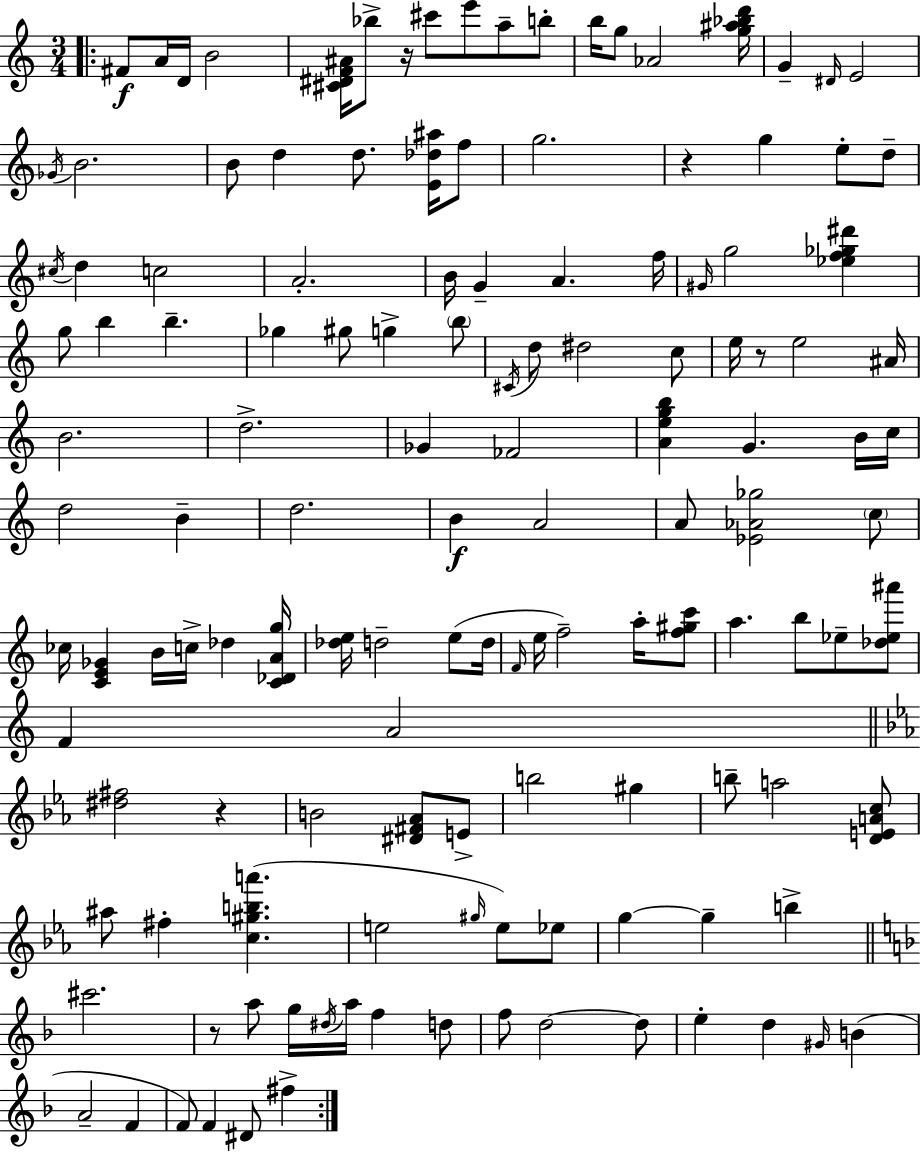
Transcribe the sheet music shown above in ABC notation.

X:1
T:
M:3/4
L:1/8
K:Am
|: !f!^F A/2 D/2 B4 | [^C^DF^A]/2 !accent!_b z/2 ^c' e' !tenuto!=a .=b | b/2 g _A4 [g^a_bd']/2 | !tenuto!G2 {^D/2} E4 |
{/_G/2} B6 | B d2 d3/2 [E_d^a]/2 f | g6 | z2 g2 .e !tenuto!d |
{/^c/2} d2 =c4 | .A6 | B/2 !tenuto!G2 A3 f/2 | {^G/2} =g4 [_ef_g^d']2 |
g b2 !tenuto!b3 | _g2 ^g !accent!=g2 b | {/^C/2} d ^d4 =c | e/2 z e4 ^A/2 |
B6 | !accent!d6 | _G2 _F4 | [Aegb]2 G3 B/2 c/2 |
d4 !tenuto!B2 | d6 | !f!B2 A4 | A [_E_A_g]4 c |
_c/2 [=CE_G]2 B/2 !accent!=c/2 _d2 [=C_DA=g]/2 | [_de]/2 !tenuto!=d4 (e =d/2 | {F/2} e/2 !tenuto!f4) .a/2 [f^gc'] | a3 b !tenuto!_e [_d_e^a'] |
F2 A4 ||
K:Eb
[^d^f]4 z2 | =B4 [^D^FA] !accent!=E | =b4 ^g2 | !tenuto!=b =a4 [D=E=Ac] |
^a .^f2 ([c^g=b=a']3 | =e4 {^g/2} =e) _e | g2- !tenuto!g2 !accent!=b2 ||
K:Dm
^c'6 | z a g/2 {/^d/2} a/2 f2 =d | f d4- d | .e2 d2 {^G/2} (=B2 |
!tenuto!A4 F2 | F) F2 ^D !accent!^f2 :|